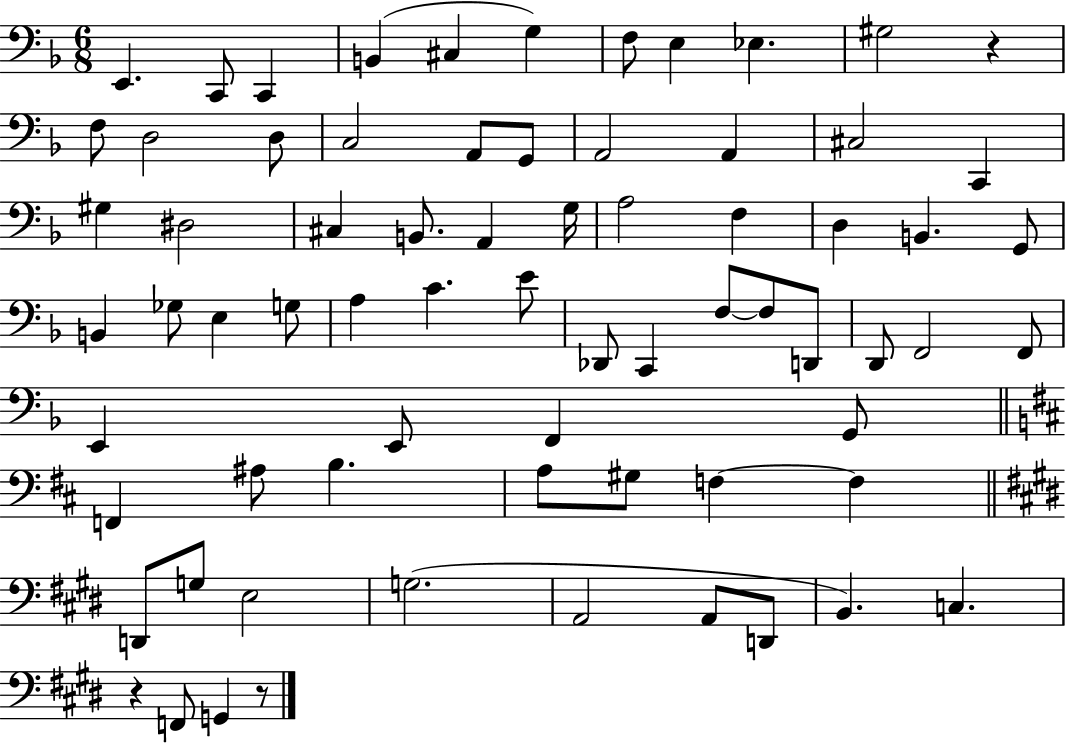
E2/q. C2/e C2/q B2/q C#3/q G3/q F3/e E3/q Eb3/q. G#3/h R/q F3/e D3/h D3/e C3/h A2/e G2/e A2/h A2/q C#3/h C2/q G#3/q D#3/h C#3/q B2/e. A2/q G3/s A3/h F3/q D3/q B2/q. G2/e B2/q Gb3/e E3/q G3/e A3/q C4/q. E4/e Db2/e C2/q F3/e F3/e D2/e D2/e F2/h F2/e E2/q E2/e F2/q G2/e F2/q A#3/e B3/q. A3/e G#3/e F3/q F3/q D2/e G3/e E3/h G3/h. A2/h A2/e D2/e B2/q. C3/q. R/q F2/e G2/q R/e